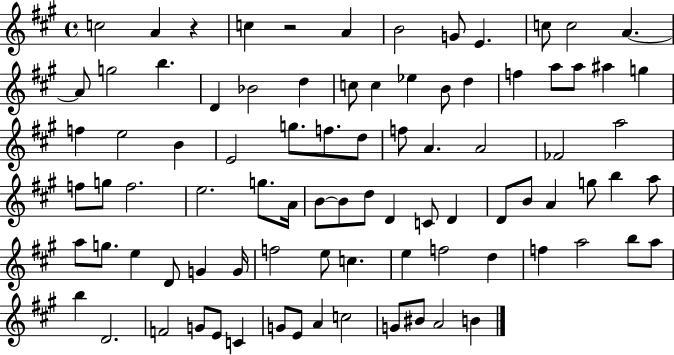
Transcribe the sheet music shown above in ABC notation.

X:1
T:
M:C
L:1/8
K:A
=c4 A2 z2 | =c2 z4 A2 | B4 =G E3 | =c =c4 A3- |
A =g4 b3 | D2 _B4 d2 | =c =c2 _e2 B d2 | =f2 a a ^a2 =g2 |
=f2 e4 B2 | E4 =g3/2 =f3/2 d | =f A3 A4 | _F4 a4 |
=f =g =f6 | e6 =g3/2 A/2 | B- B d D2 =C D2 | D B A2 =g b2 a |
a =g3/2 e2 D =G2 =G/2 | =f4 e =c3 | e2 =f4 d2 | =f2 a4 b a |
b2 D6 | =F4 =G E =C2 | =G E A2 =c4 | =G ^B A4 =B2 |]